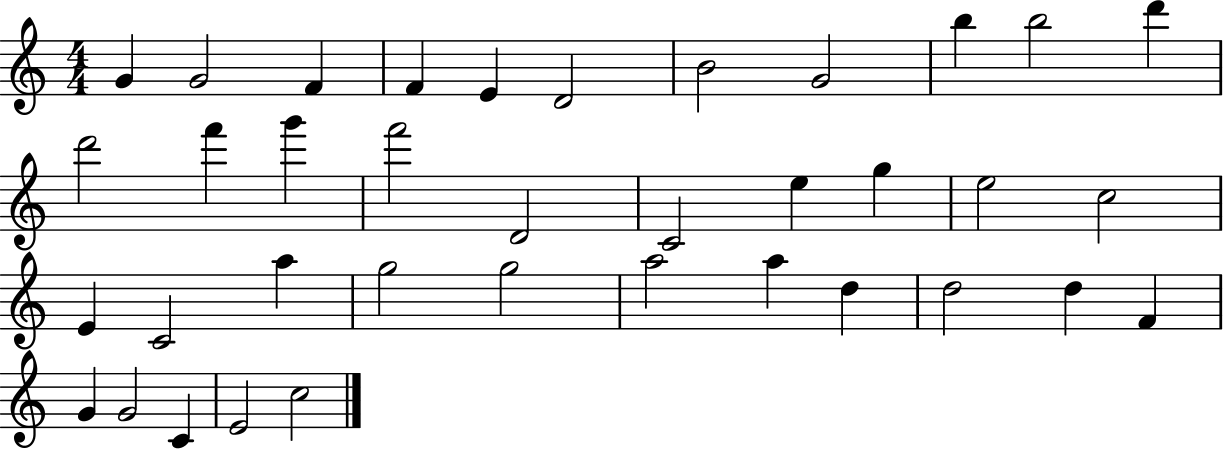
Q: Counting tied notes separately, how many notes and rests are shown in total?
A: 37